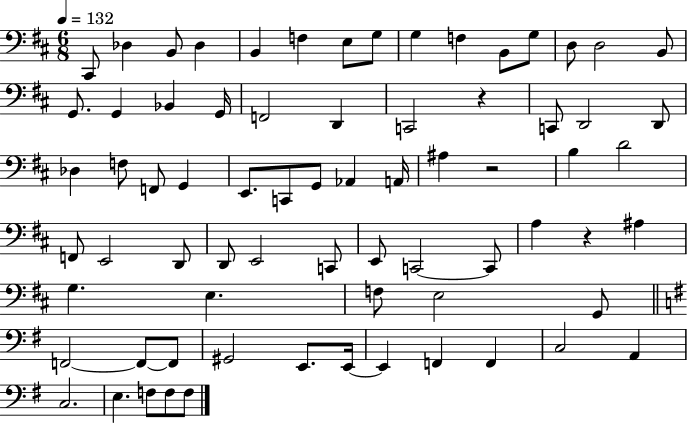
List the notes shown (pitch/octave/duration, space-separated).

C#2/e Db3/q B2/e Db3/q B2/q F3/q E3/e G3/e G3/q F3/q B2/e G3/e D3/e D3/h B2/e G2/e. G2/q Bb2/q G2/s F2/h D2/q C2/h R/q C2/e D2/h D2/e Db3/q F3/e F2/e G2/q E2/e. C2/e G2/e Ab2/q A2/s A#3/q R/h B3/q D4/h F2/e E2/h D2/e D2/e E2/h C2/e E2/e C2/h C2/e A3/q R/q A#3/q G3/q. E3/q. F3/e E3/h G2/e F2/h F2/e F2/e G#2/h E2/e. E2/s E2/q F2/q F2/q C3/h A2/q C3/h. E3/q. F3/e F3/e F3/e